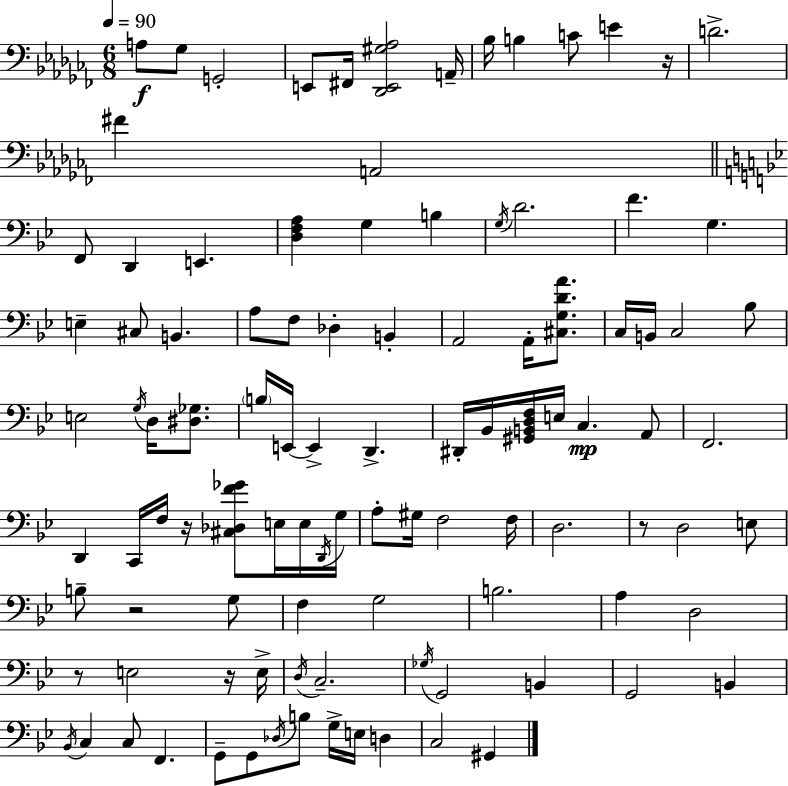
X:1
T:
M:6/8
L:1/8
Q:1/4=90
K:Abm clef=bass
!f!=A, G, .=G,,4 | =E,, ^F,,/2 [D,,=E,,^G,A,]4 !tenuto!=A,,/2 | B,/2 =B,2 =C =E2 z/2 | !accent!=D6 |
^F2 =A,,4 ||
K:Gm clef=bass
F,, D,,2 =E,,3 | [D,F,A,]2 G,2 =B,2 | {/G,/2} D6 | F3 G,3 |
!tenuto!=E,2 ^C, =B,,3 | A, F, ._D,2 .=B,,2 | A,,4 .A,,/2 [^C,G,DA]3/2 | C,/2 =B,,/2 C,4 _B, |
=E,4 {/G,/2} D,/2 [^D,_G,]3/2 | =B,/2 =E,,/2- !accent!=E,,2 !accent!D,,3 | .^D,,/2 B,,/2 [^G,,=B,,=D,F,]/2 =E,/2 !mp!C,3 A,, | F,,6 |
D,,2 C,,/2 F,/2 z/2 [^C,_D,F_G] =E,/2 =E,/2 {/=D,,/2} =G,/2 | .A, ^G,/2 F,4 F,/2 | D,6 | z D,4 =E, |
!tenuto!=B, z4 G, | F,2 G,4 | =B,6 | A,2 D,4 |
z =E,4 z/2 !accent!=E,/2 | {/D,/2} !tenuto!C,6 | {/_G,/2} =G,,4 =B,,2 | G,,4 =B,,2 |
{/B,,/2} C,2 C, F,,3 | !tenuto!G,, G,, {/_D,/2} =B, !accent!G,/2 =E,/2 =D,2 | C,4 ^G,,2 |]